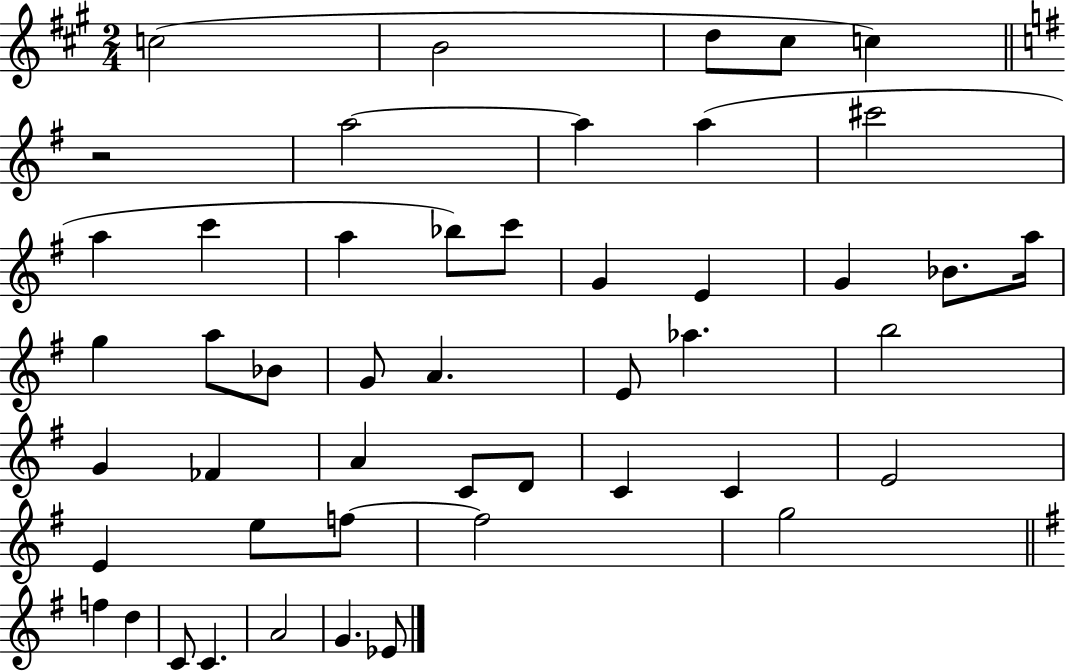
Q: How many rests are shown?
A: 1